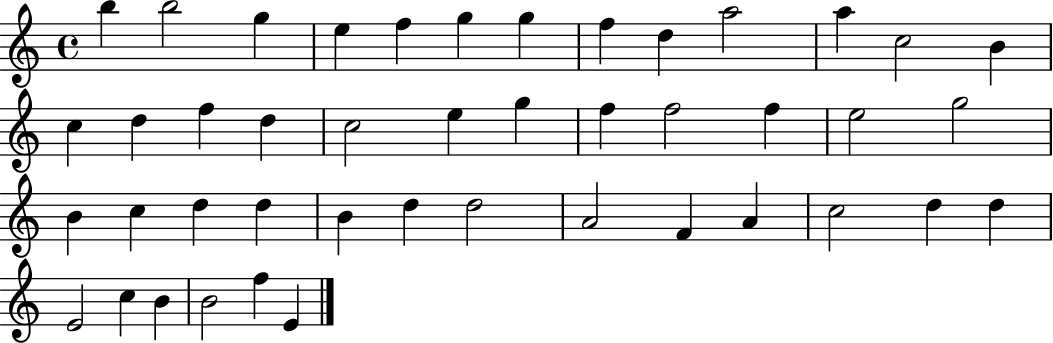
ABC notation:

X:1
T:
M:C
L:1/8
K:C
b2 b4 g2 | e2 f2 g2 g2 | f2 d2 a4 | a2 c4 B2 |
c2 d2 f2 d2 | c4 e2 g2 | f2 f4 f2 | e4 g4 |
B2 c2 d2 d2 | B2 d2 d4 | A4 F2 A2 | c4 d2 d2 |
E4 c2 B2 | B4 f2 E2 |]